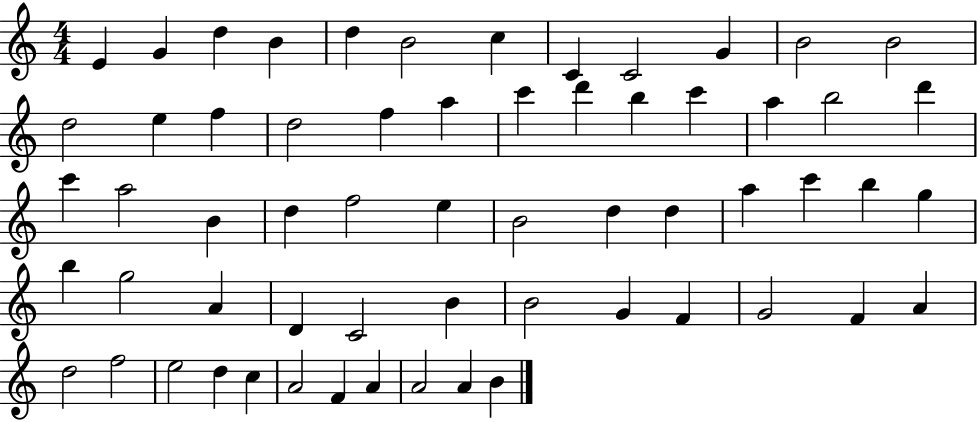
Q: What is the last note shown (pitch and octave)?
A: B4